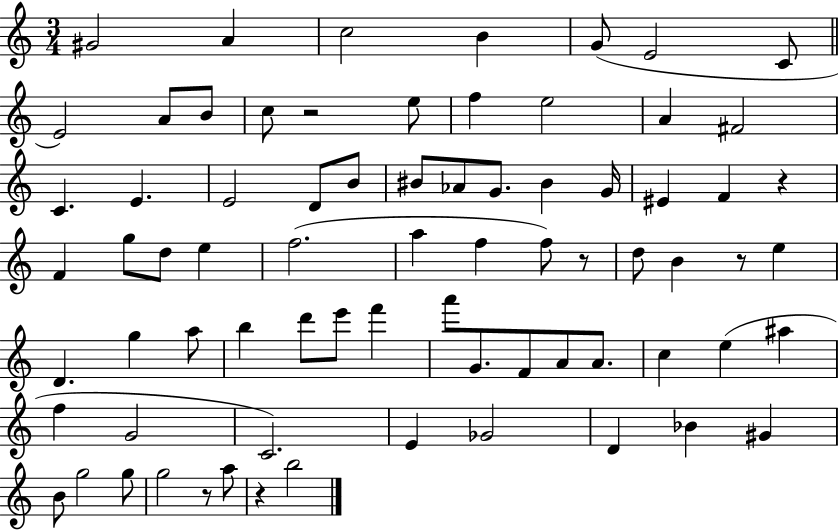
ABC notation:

X:1
T:
M:3/4
L:1/8
K:C
^G4 A2 | c4 B2 | (G E4 C ||
K:C
E4) A B | c z4 e | f2 e4 | A2 ^F4 |
C3 E3 | E4 D B | ^B _A G3/2 ^B2 G/2 | ^E2 F2 z2 |
F2 g d e2 | (f6 | a2 f2 f) z | d B2 z e2 |
D3 g2 a | b2 d' e' f'2 | a' G3/2 F A A3/2 | c2 (e2 ^a2 |
f2 G4 | C6) | E2 _G4 | D2 _B2 ^G2 |
B g4 g | g4 z a | z2 b4 |]